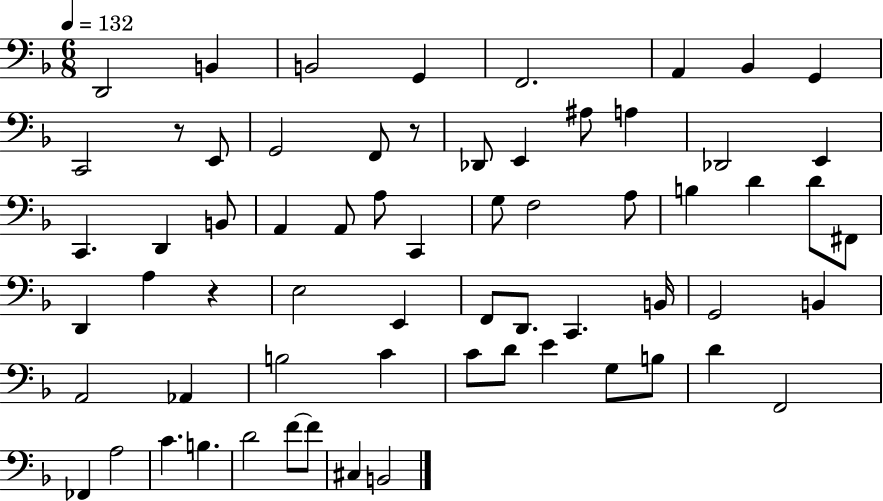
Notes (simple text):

D2/h B2/q B2/h G2/q F2/h. A2/q Bb2/q G2/q C2/h R/e E2/e G2/h F2/e R/e Db2/e E2/q A#3/e A3/q Db2/h E2/q C2/q. D2/q B2/e A2/q A2/e A3/e C2/q G3/e F3/h A3/e B3/q D4/q D4/e F#2/e D2/q A3/q R/q E3/h E2/q F2/e D2/e. C2/q. B2/s G2/h B2/q A2/h Ab2/q B3/h C4/q C4/e D4/e E4/q G3/e B3/e D4/q F2/h Fb2/q A3/h C4/q. B3/q. D4/h F4/e F4/e C#3/q B2/h